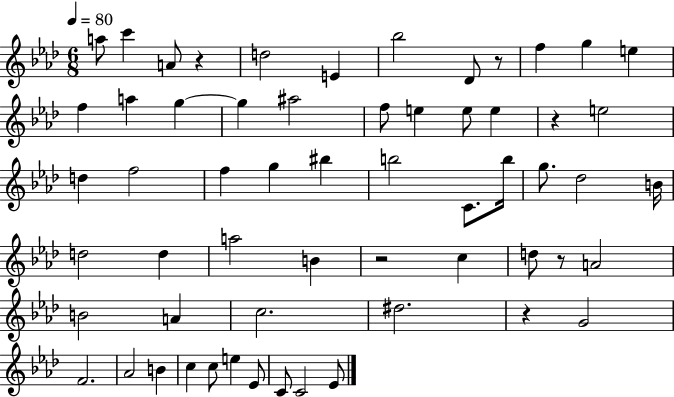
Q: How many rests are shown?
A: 6